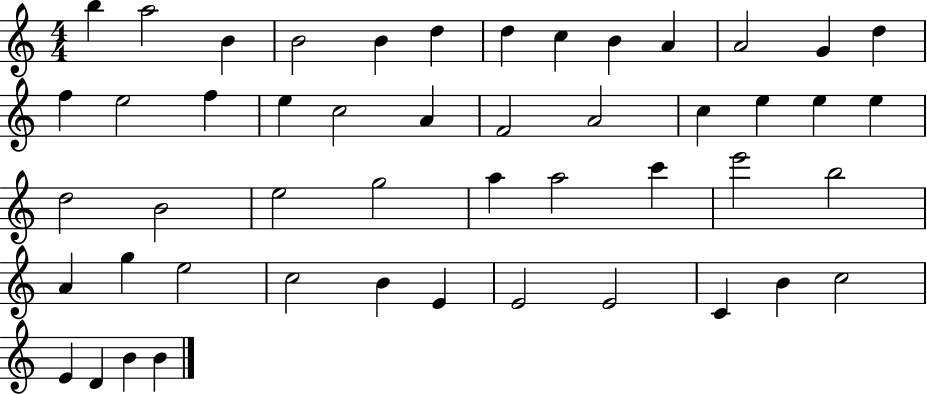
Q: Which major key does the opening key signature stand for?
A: C major